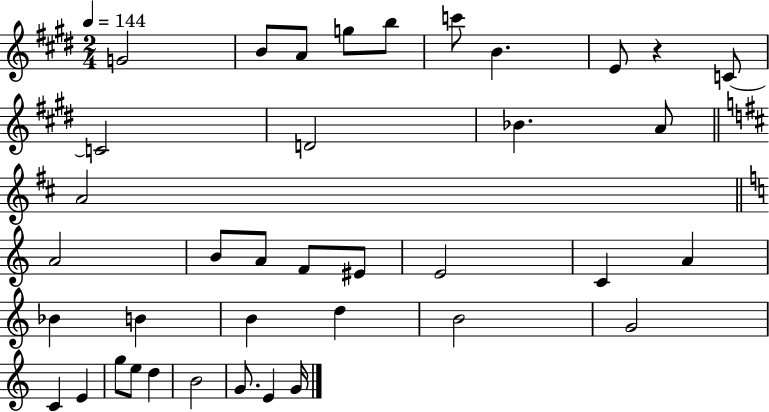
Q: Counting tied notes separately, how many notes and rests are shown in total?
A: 38